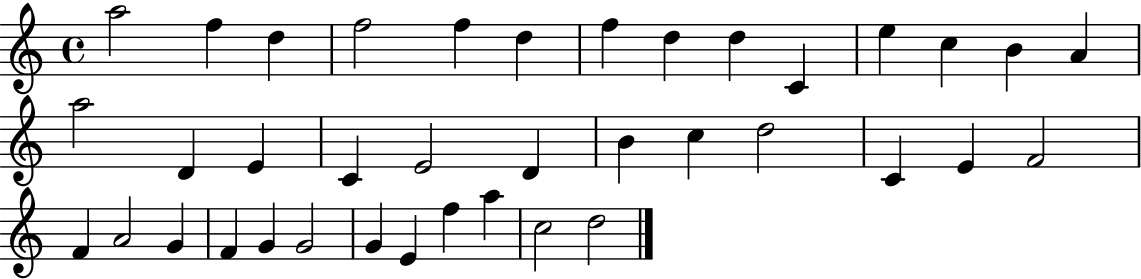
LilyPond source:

{
  \clef treble
  \time 4/4
  \defaultTimeSignature
  \key c \major
  a''2 f''4 d''4 | f''2 f''4 d''4 | f''4 d''4 d''4 c'4 | e''4 c''4 b'4 a'4 | \break a''2 d'4 e'4 | c'4 e'2 d'4 | b'4 c''4 d''2 | c'4 e'4 f'2 | \break f'4 a'2 g'4 | f'4 g'4 g'2 | g'4 e'4 f''4 a''4 | c''2 d''2 | \break \bar "|."
}